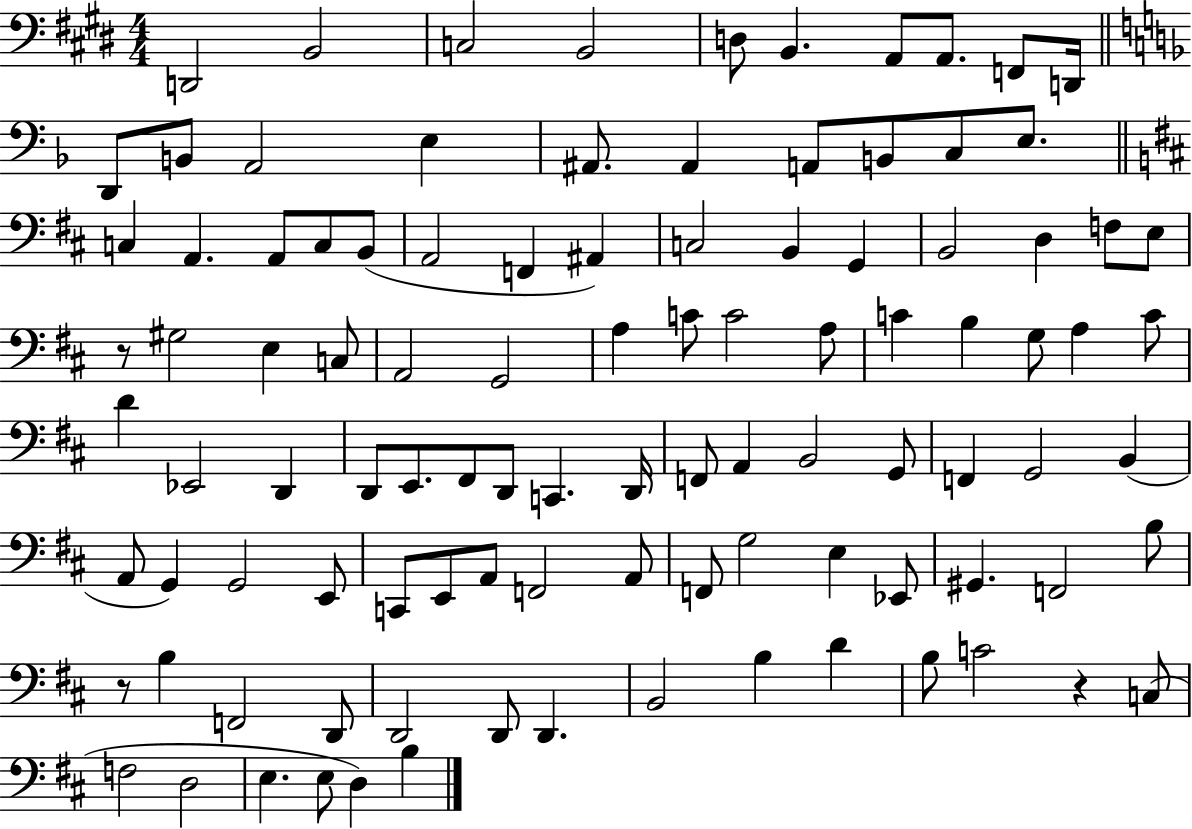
X:1
T:
M:4/4
L:1/8
K:E clef=bass
=D,,4 B,,4 | =C,4 B,,4 | =D, B,,3 A,, A,,3/2 =F,, =D,,/2 ||
K:F clef=bass
D,, =B,, A,,4 E,2 | ^A,,3/2 ^A,,2 =A,, =B,, C, E,3/2 ||
K:Bm clef=bass
=C,2 A,,3 A,, =C, (B,, | A,,4 =F,,2 ^A,,2) | =C,4 B,,2 G,,2 | B,,4 D,2 =F, E, |
z ^G,4 E,2 =C, | A,,4 G,,4 | A,2 =C =C4 A, | =C2 B,2 G, A,2 =C |
D2 _E,,4 D,,2 | D,, E,,3/2 F,, D,, =C,,3 D,,/2 | =F,, A,,2 B,,4 G,, | =F,,2 G,,4 (B,,2 |
A,, G,,2) G,,4 E,, | =C,, E,, A,, =F,,4 A,, | =F,, G,4 E,2 _E,, | ^G,,3 =F,,4 B, |
z B,2 =F,,4 D,, | D,,4 D,, D,,3 | B,,4 B,2 D2 | B, =C4 z2 (=C, |
=F,4 D,4 | E,3 E, D,2) B,2 |]